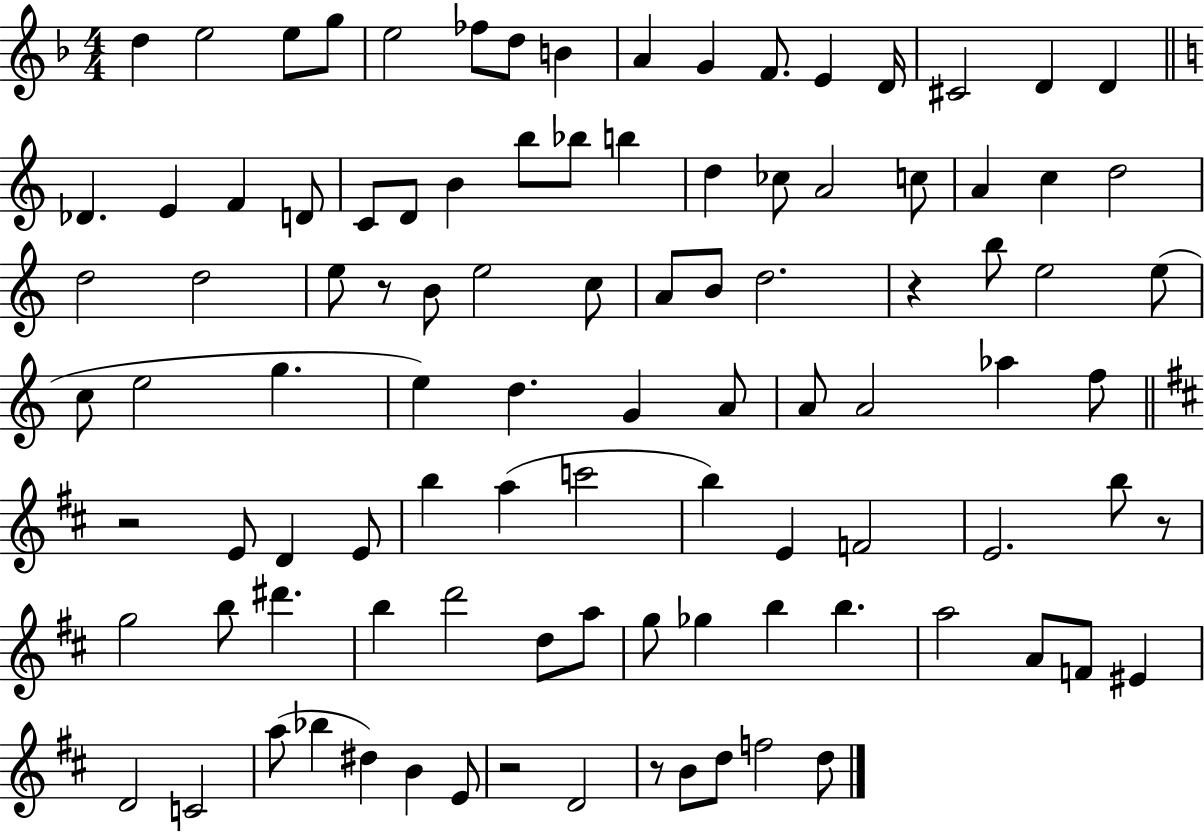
{
  \clef treble
  \numericTimeSignature
  \time 4/4
  \key f \major
  d''4 e''2 e''8 g''8 | e''2 fes''8 d''8 b'4 | a'4 g'4 f'8. e'4 d'16 | cis'2 d'4 d'4 | \break \bar "||" \break \key a \minor des'4. e'4 f'4 d'8 | c'8 d'8 b'4 b''8 bes''8 b''4 | d''4 ces''8 a'2 c''8 | a'4 c''4 d''2 | \break d''2 d''2 | e''8 r8 b'8 e''2 c''8 | a'8 b'8 d''2. | r4 b''8 e''2 e''8( | \break c''8 e''2 g''4. | e''4) d''4. g'4 a'8 | a'8 a'2 aes''4 f''8 | \bar "||" \break \key d \major r2 e'8 d'4 e'8 | b''4 a''4( c'''2 | b''4) e'4 f'2 | e'2. b''8 r8 | \break g''2 b''8 dis'''4. | b''4 d'''2 d''8 a''8 | g''8 ges''4 b''4 b''4. | a''2 a'8 f'8 eis'4 | \break d'2 c'2 | a''8( bes''4 dis''4) b'4 e'8 | r2 d'2 | r8 b'8 d''8 f''2 d''8 | \break \bar "|."
}